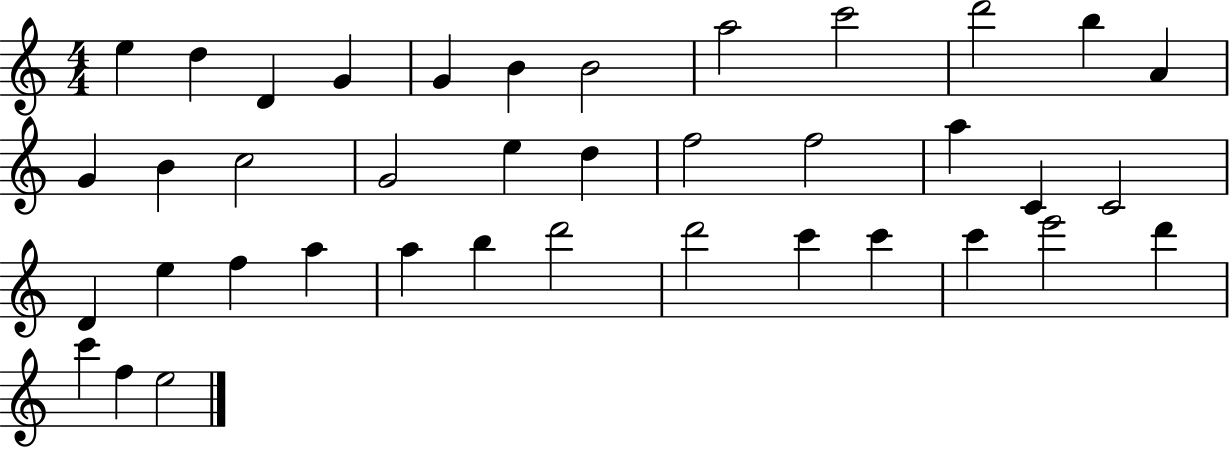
X:1
T:
M:4/4
L:1/8
K:C
e2 d2 D2 G2 | G2 B2 B4 | a4 c'4 | d'4 b2 A2 |
G2 B2 c4 | G4 e2 d2 | f4 f4 | a2 C2 C4 |
D2 e2 f2 a2 | a2 b2 d'4 | d'4 c'2 c'2 | c'2 e'4 d'2 |
c'2 f2 e4 |]